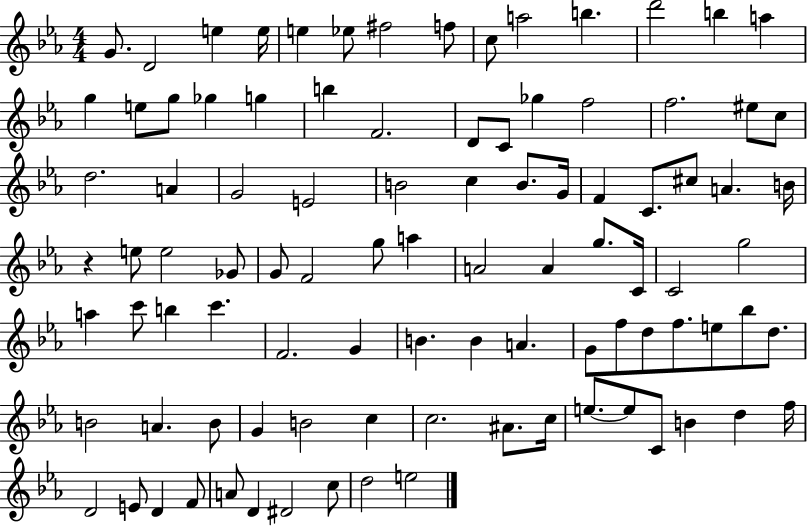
G4/e. D4/h E5/q E5/s E5/q Eb5/e F#5/h F5/e C5/e A5/h B5/q. D6/h B5/q A5/q G5/q E5/e G5/e Gb5/q G5/q B5/q F4/h. D4/e C4/e Gb5/q F5/h F5/h. E#5/e C5/e D5/h. A4/q G4/h E4/h B4/h C5/q B4/e. G4/s F4/q C4/e. C#5/e A4/q. B4/s R/q E5/e E5/h Gb4/e G4/e F4/h G5/e A5/q A4/h A4/q G5/e. C4/s C4/h G5/h A5/q C6/e B5/q C6/q. F4/h. G4/q B4/q. B4/q A4/q. G4/e F5/e D5/e F5/e. E5/e Bb5/e D5/e. B4/h A4/q. B4/e G4/q B4/h C5/q C5/h. A#4/e. C5/s E5/e. E5/e C4/e B4/q D5/q F5/s D4/h E4/e D4/q F4/e A4/e D4/q D#4/h C5/e D5/h E5/h